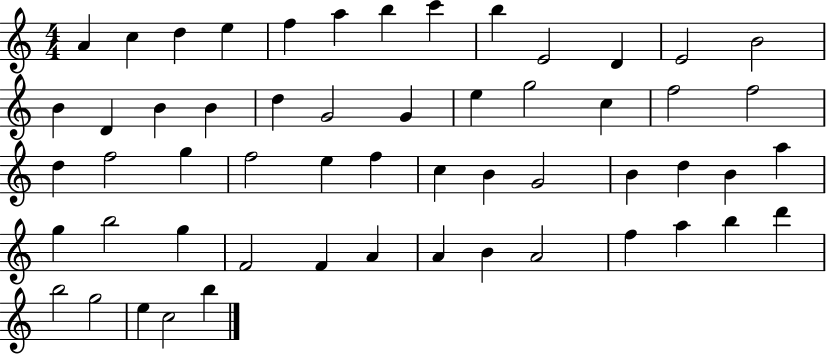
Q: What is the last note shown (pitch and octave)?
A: B5